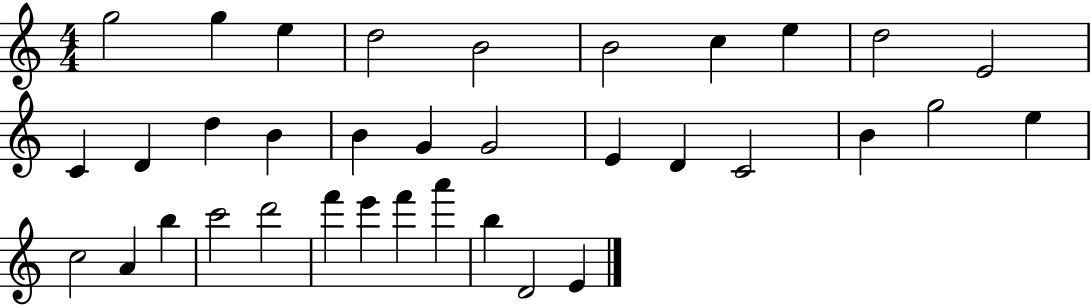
{
  \clef treble
  \numericTimeSignature
  \time 4/4
  \key c \major
  g''2 g''4 e''4 | d''2 b'2 | b'2 c''4 e''4 | d''2 e'2 | \break c'4 d'4 d''4 b'4 | b'4 g'4 g'2 | e'4 d'4 c'2 | b'4 g''2 e''4 | \break c''2 a'4 b''4 | c'''2 d'''2 | f'''4 e'''4 f'''4 a'''4 | b''4 d'2 e'4 | \break \bar "|."
}